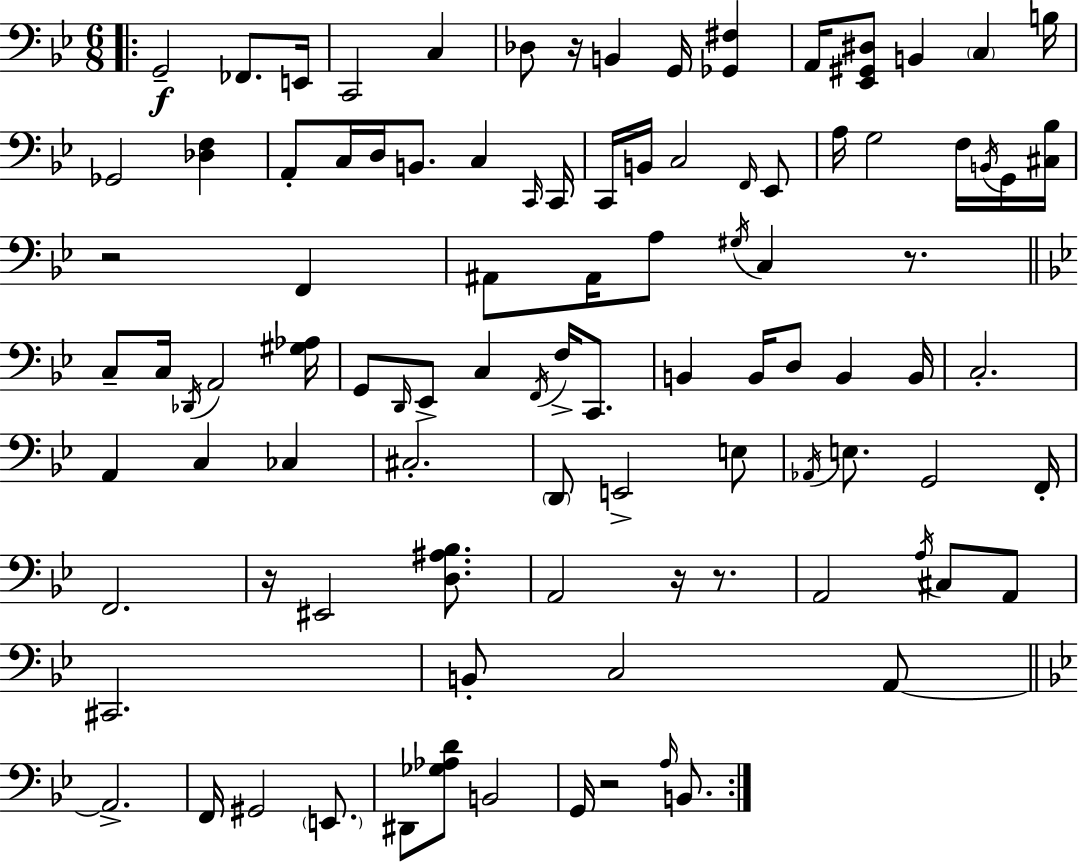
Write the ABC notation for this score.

X:1
T:
M:6/8
L:1/8
K:Bb clef=bass
|: !f!!tenuto!G,,4 _F,,3/2 =E,,/2 | C,,4 C,2 | _D, z/2 =B,,2 G,,/2 [_G,,^F,]2 | A,,/2 [E,,^G,,^D,] =B,,2 C,2 =B,/2 |
_G,,4 [_D,F,]2 | .A,, C,/2 D,/2 =B,,3/2 C,2 {C,,/2} C,,/2 | C,,/2 =B,,/2 C,4 {F,,/2} E,, | A,/2 G,4 F,/2 {/=B,,/2} G,,/2 [^C,_B,]/2 |
z4 F,,2 | ^A,, ^A,,/2 =A, {/^G,/2} C,2 z3/2 ||
K:Bb clef=bass
!tenuto!C, C,/2 {/_D,,/2} A,,4 [^G,_A,]/2 | G,, {D,,/2} !accent!E,, C,2 {/F,,/2} !accent!F,/2 C,,3/2 | =B,,2 =B,,/2 D, =B,,2 =B,,/2 | .C,6 |
A,,2 C,2 _C,2 | .^C,6 | D,, !accent!=E,,4 =E, | {/_A,,/2} =E,3/2 G,,4 .F,,/2 |
F,,6 | z/2 ^E,,4 [D,^A,B,]3/2 | A,,4 z/2 z3/2 | A,,4 {/A,/2} ^C, A,, |
^C,,6 | .=B,, C,4 A,,- ||
K:Bb clef=bass
!accent!A,,6 | F,,/2 ^G,,4 =E,,3/2 | ^D,, [_G,_A,=D] =B,,4 | G,,/2 z4 {A,/2} =B,,3/2 :|